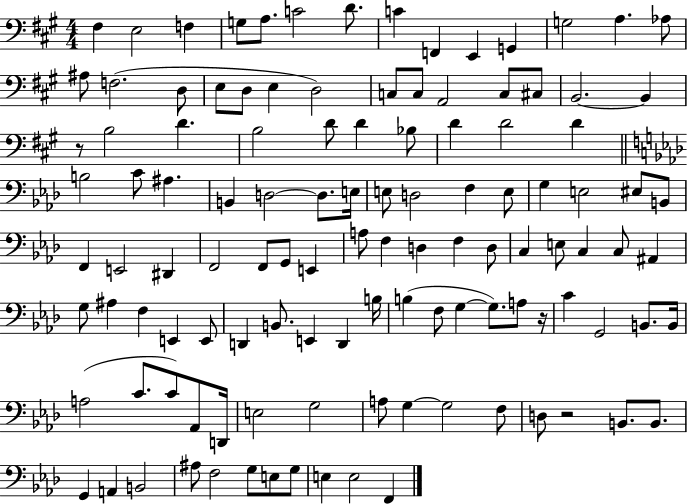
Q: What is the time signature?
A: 4/4